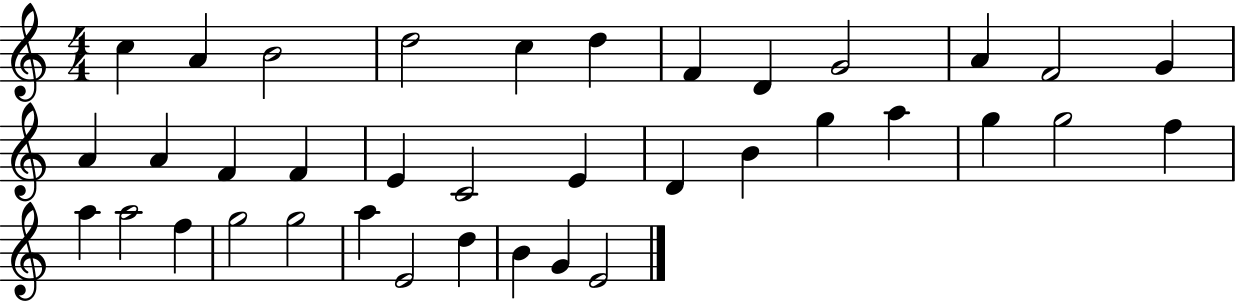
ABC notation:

X:1
T:
M:4/4
L:1/8
K:C
c2 A2 B4 | d4 c2 d2 | F2 D2 G4 | A2 F4 G2 |
A2 A2 F2 F2 | E2 C4 E2 | D2 B2 g2 a2 | g2 g4 f2 |
a2 a4 f2 | g4 g4 | a2 E4 d2 | B2 G2 E4 |]